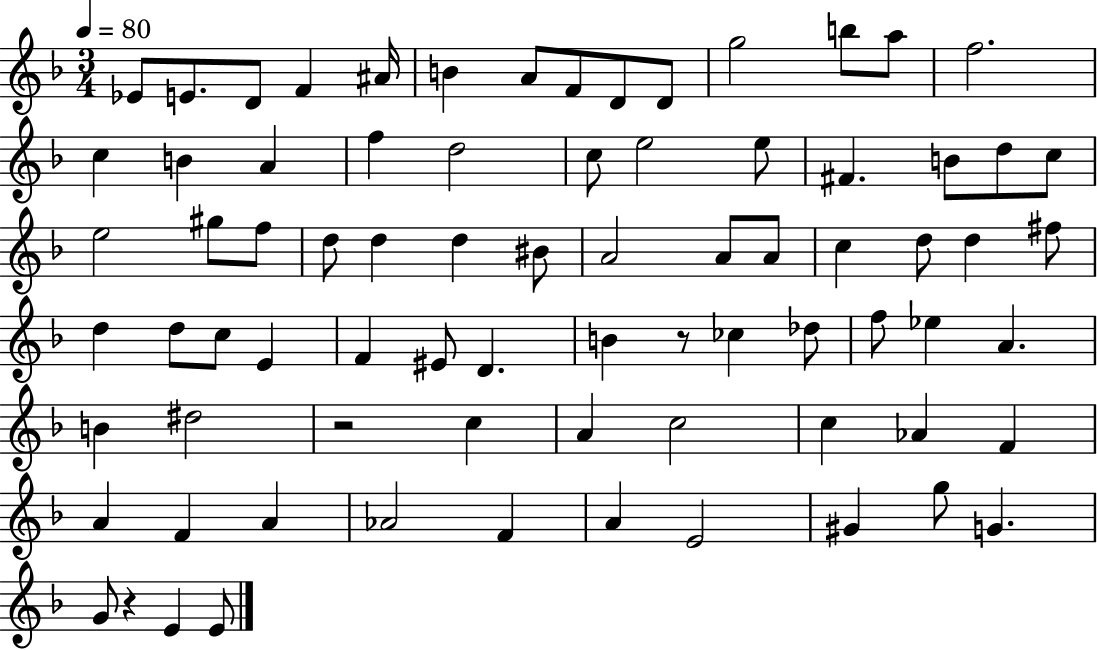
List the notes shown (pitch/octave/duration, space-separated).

Eb4/e E4/e. D4/e F4/q A#4/s B4/q A4/e F4/e D4/e D4/e G5/h B5/e A5/e F5/h. C5/q B4/q A4/q F5/q D5/h C5/e E5/h E5/e F#4/q. B4/e D5/e C5/e E5/h G#5/e F5/e D5/e D5/q D5/q B#4/e A4/h A4/e A4/e C5/q D5/e D5/q F#5/e D5/q D5/e C5/e E4/q F4/q E#4/e D4/q. B4/q R/e Cb5/q Db5/e F5/e Eb5/q A4/q. B4/q D#5/h R/h C5/q A4/q C5/h C5/q Ab4/q F4/q A4/q F4/q A4/q Ab4/h F4/q A4/q E4/h G#4/q G5/e G4/q. G4/e R/q E4/q E4/e